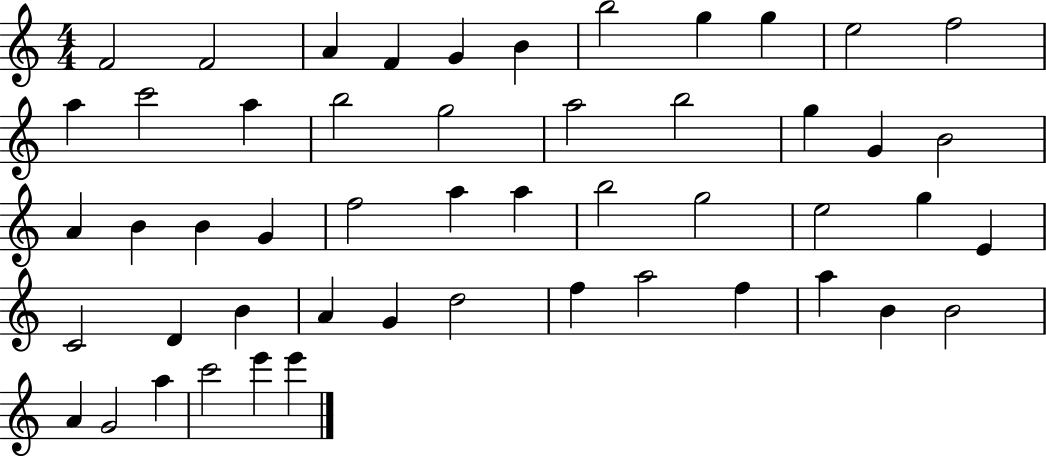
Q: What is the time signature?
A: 4/4